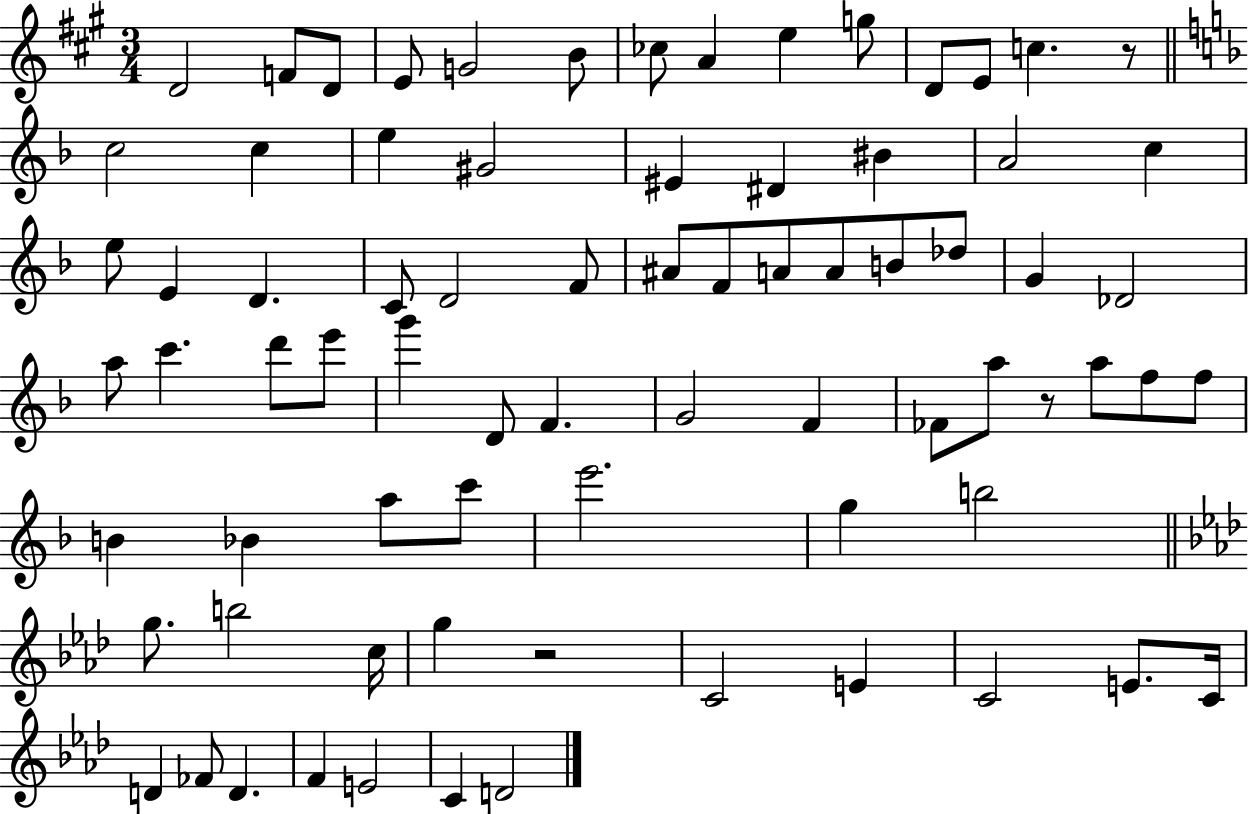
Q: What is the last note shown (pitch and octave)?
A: D4